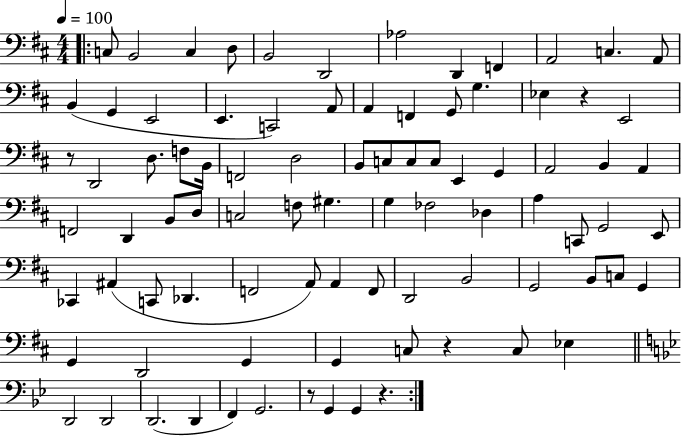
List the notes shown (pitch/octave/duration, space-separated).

C3/e B2/h C3/q D3/e B2/h D2/h Ab3/h D2/q F2/q A2/h C3/q. A2/e B2/q G2/q E2/h E2/q. C2/h A2/e A2/q F2/q G2/e G3/q. Eb3/q R/q E2/h R/e D2/h D3/e. F3/e B2/s F2/h D3/h B2/e C3/e C3/e C3/e E2/q G2/q A2/h B2/q A2/q F2/h D2/q B2/e D3/e C3/h F3/e G#3/q. G3/q Fb3/h Db3/q A3/q C2/e G2/h E2/e Cb2/q A#2/q C2/e Db2/q. F2/h A2/e A2/q F2/e D2/h B2/h G2/h B2/e C3/e G2/q G2/q D2/h G2/q G2/q C3/e R/q C3/e Eb3/q D2/h D2/h D2/h. D2/q F2/q G2/h. R/e G2/q G2/q R/q.